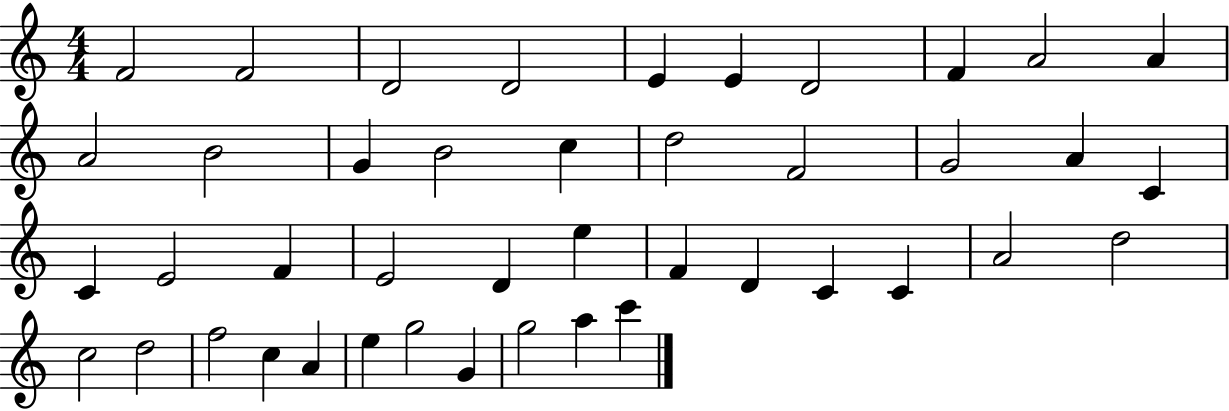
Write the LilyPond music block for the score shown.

{
  \clef treble
  \numericTimeSignature
  \time 4/4
  \key c \major
  f'2 f'2 | d'2 d'2 | e'4 e'4 d'2 | f'4 a'2 a'4 | \break a'2 b'2 | g'4 b'2 c''4 | d''2 f'2 | g'2 a'4 c'4 | \break c'4 e'2 f'4 | e'2 d'4 e''4 | f'4 d'4 c'4 c'4 | a'2 d''2 | \break c''2 d''2 | f''2 c''4 a'4 | e''4 g''2 g'4 | g''2 a''4 c'''4 | \break \bar "|."
}